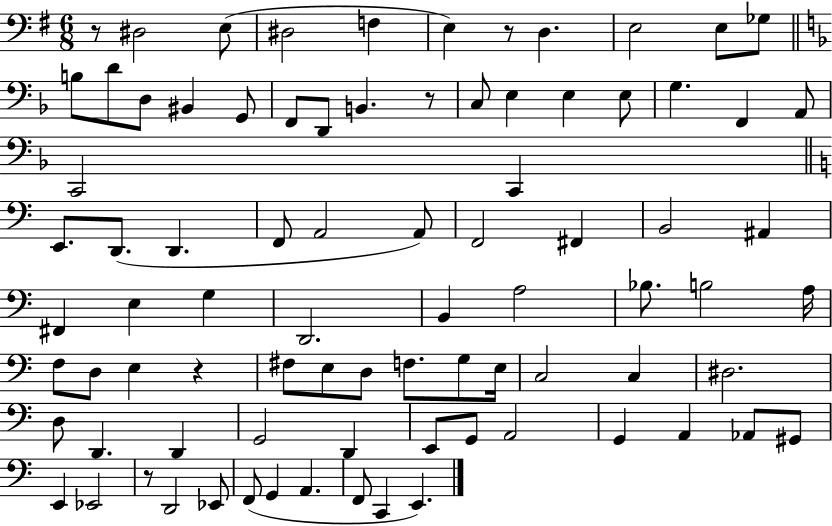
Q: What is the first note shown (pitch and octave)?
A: D#3